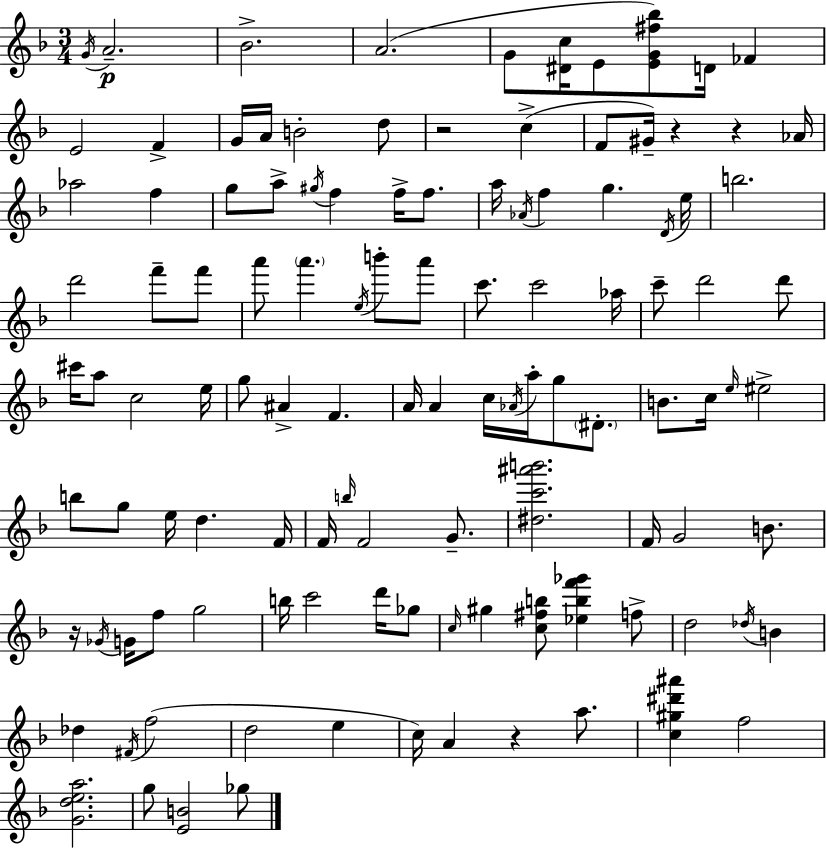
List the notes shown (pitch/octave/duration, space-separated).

{G4/s} A4/h. Bb4/h. A4/h. G4/e [D#4,C5]/s E4/e [E4,G4,F#5,Bb5]/e D4/s Fb4/q E4/h F4/q G4/s A4/s B4/h D5/e R/h C5/q F4/e G#4/s R/q R/q Ab4/s Ab5/h F5/q G5/e A5/e {G#5/s} F5/q F5/s F5/e. A5/s {Ab4/s} F5/q G5/q. {D4/s} E5/s B5/h. D6/h F6/e F6/e A6/e A6/q. {E5/s} B6/e A6/e C6/e. C6/h Ab5/s C6/e D6/h D6/e C#6/s A5/e C5/h E5/s G5/e A#4/q F4/q. A4/s A4/q C5/s {Ab4/s} A5/s G5/e D#4/e. B4/e. C5/s {E5/s} E#5/h B5/e G5/e E5/s D5/q. F4/s F4/s {B5/s} F4/h G4/e. [D#5,C6,A#6,B6]/h. F4/s G4/h B4/e. R/s {Gb4/s} G4/s F5/e G5/h B5/s C6/h D6/s Gb5/e {C5/s} G#5/q [C5,F#5,B5]/e [Eb5,B5,F6,Gb6]/q F5/e D5/h {Db5/s} B4/q Db5/q {F#4/s} F5/h D5/h E5/q C5/s A4/q R/q A5/e. [C5,G#5,D#6,A#6]/q F5/h [G4,D5,E5,A5]/h. G5/e [E4,B4]/h Gb5/e